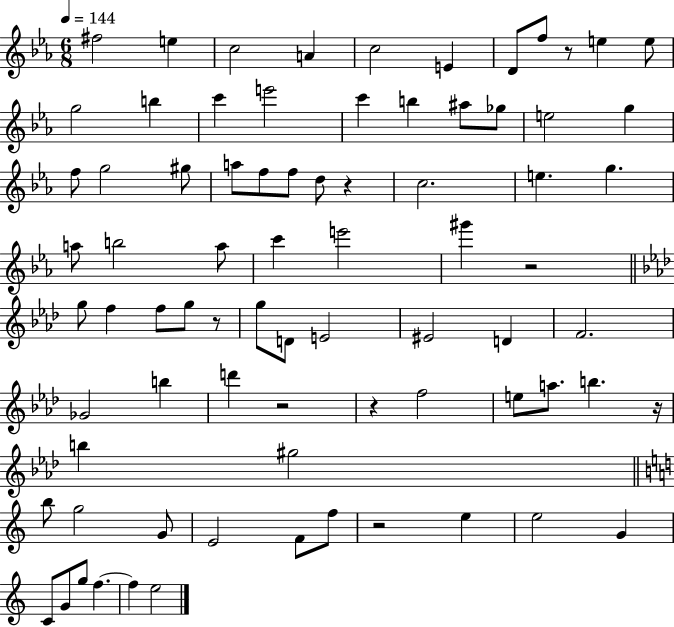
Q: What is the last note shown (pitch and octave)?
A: E5